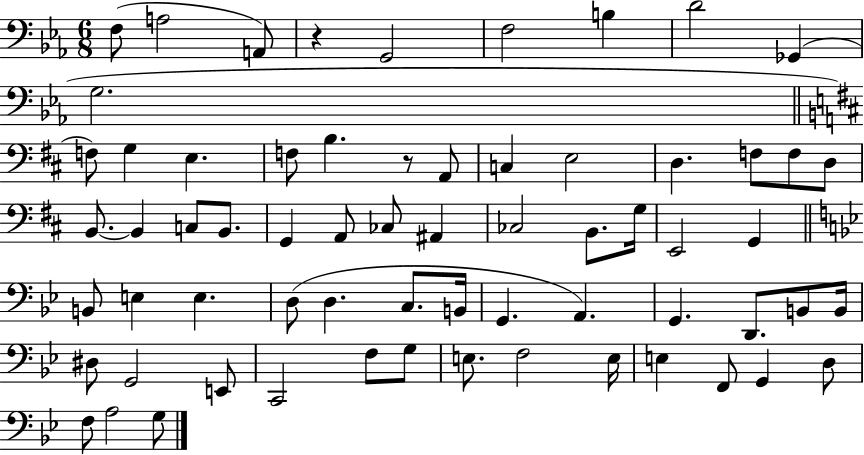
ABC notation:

X:1
T:
M:6/8
L:1/8
K:Eb clef=bass
(F, =A,4 =A,,) | z2 G,,4 | F,4 =B,2 | D4 (_G,,2 |
G,6 ||
K:D clef=bass
=F,) G,2 E,3 | =F, B,3 z A,, | =C,2 E,4 | D,3 =F, =F, D, |
B,,3/2- B,,2 =C, B,,3/2 | G,,2 A,, _C, ^A,,2 | _C,4 B,,3/2 G,/2 | E,,4 G,,2 ||
K:Bb clef=bass
=B,, =E,2 =E,3 | (D, D,3 C,3/2 =B,,/2 | G,,3 A,,3) | G,,3 D,,3/2 =B,, =B,,/2 |
^D, G,,4 =E,, | C,,4 F, G, | =E,3/2 F,4 =E,/2 | =E,2 F,, G,,2 D, |
F, A,4 G, |]